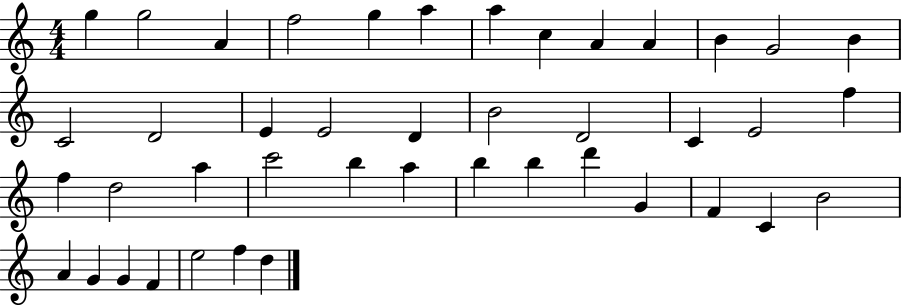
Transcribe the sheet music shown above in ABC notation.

X:1
T:
M:4/4
L:1/8
K:C
g2 g4 A2 | f4 g2 a2 | a2 c2 A2 A2 | B2 G4 B2 |
C4 D4 | E2 E4 D2 | B4 D4 | C2 E4 f2 |
f2 d4 a2 | c'4 b2 a2 | b2 b2 d'2 G2 | F2 C2 B4 |
A2 G2 G2 F2 | e4 f2 d2 |]